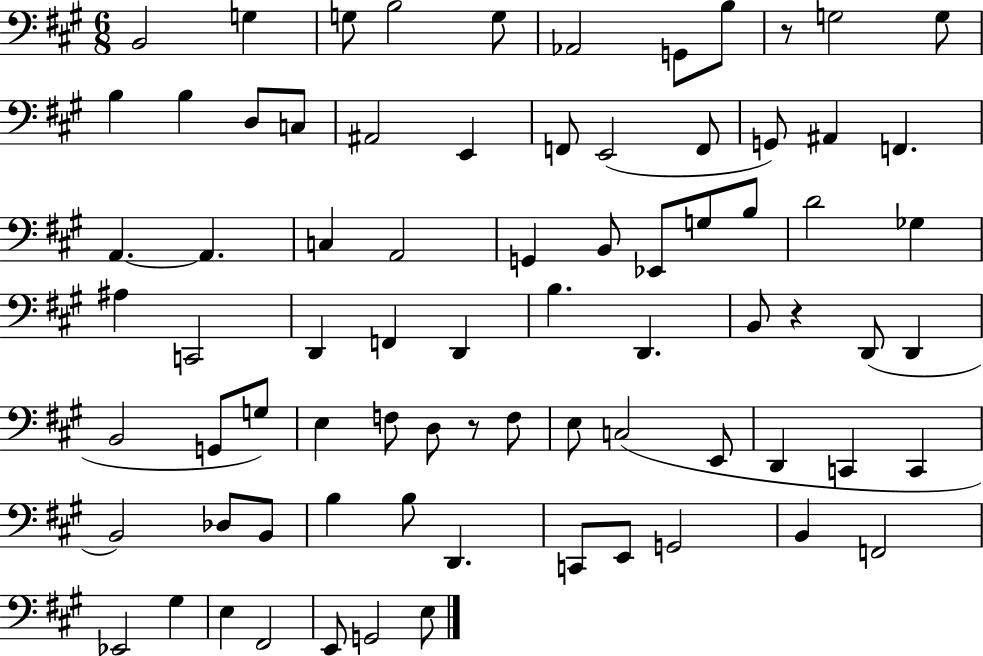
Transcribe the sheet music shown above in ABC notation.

X:1
T:
M:6/8
L:1/8
K:A clef=bass
B,,4 =G,2 | =G, B,4 =G, | _A,,4 =G,, B, | z =G,4 =G, |
B,2 B,2 D, =C, | ^A,,4 E,,2 | =F,, (E,,4 =F,, | =G,,) ^A,,2 =F,,3 |
A,,3- A,,3 | =C,2 A,,4 | =G,,2 B,, _E,, =G, B, | D4 _G,2 |
^A,2 =C,,4 | D,,2 =F,,2 D,,2 | B,3 D,,3 | B,, z2 (D,, D,,2 |
B,,4 =G,, =G,) | E,2 =F, D, z =F, | E, (=C,4 E,, | D,,2 =C,,2 =C,,2 |
B,,4) _D, B,, | B,2 B, D,,3 | =C,, E,, =G,,4 | B,,2 =F,,4 |
_E,,4 G,2 | E,2 F,,4 | E,, =G,,4 E, |]